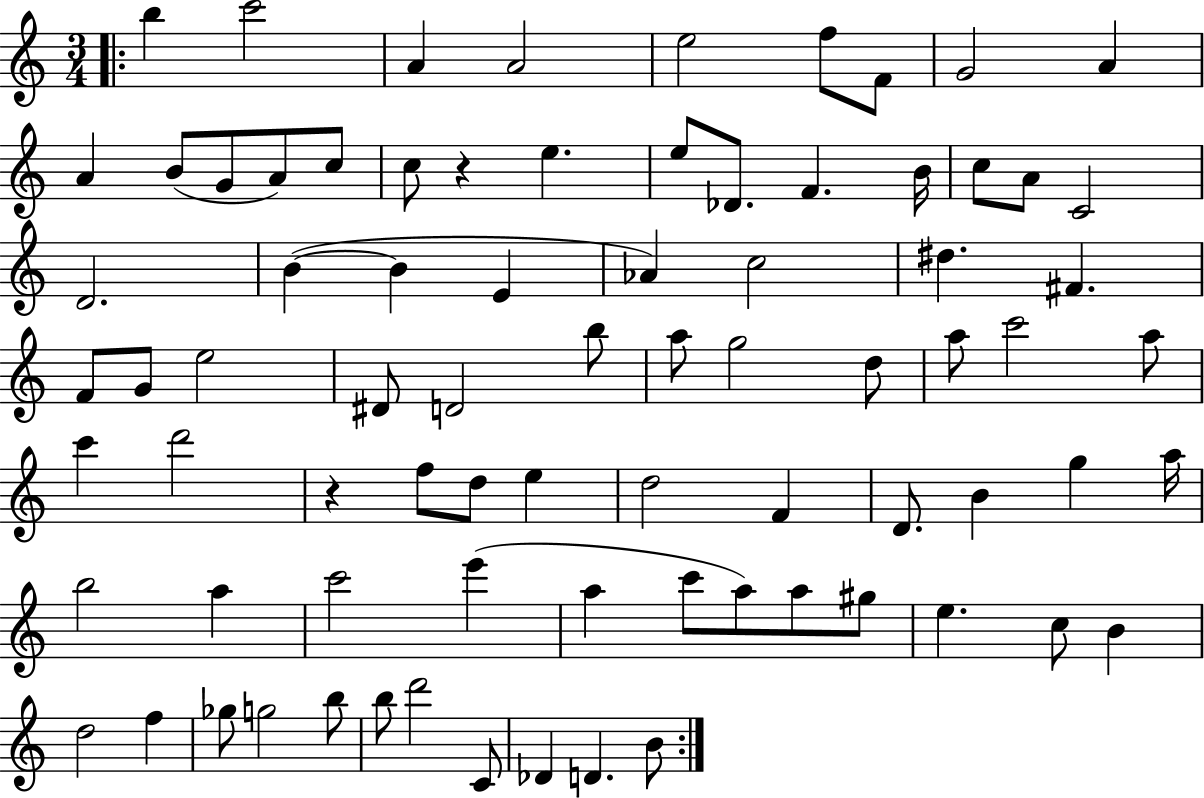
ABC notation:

X:1
T:
M:3/4
L:1/8
K:C
|: b2 c'4 | A2 A4 | e4 f F | G4 A2 |
A2 (B G A) c | c z2 e3 | e _D3/2 F3 B/2 | c A C4 |
D6 | (B2- B2 E2 | _A2) c4 | ^d3 ^F3 |
F G e4 | ^D =D4 b | a g4 d | a c'4 a |
c'2 d'4 | z2 f d e2 | d4 F2 | D3/2 B2 g2 a/2 |
b4 a2 | c'4 (e'2 | a2 c' a) a ^g | e3 c B2 |
d4 f2 | _g =g4 b | b d'4 C | _D2 =D3 B :|